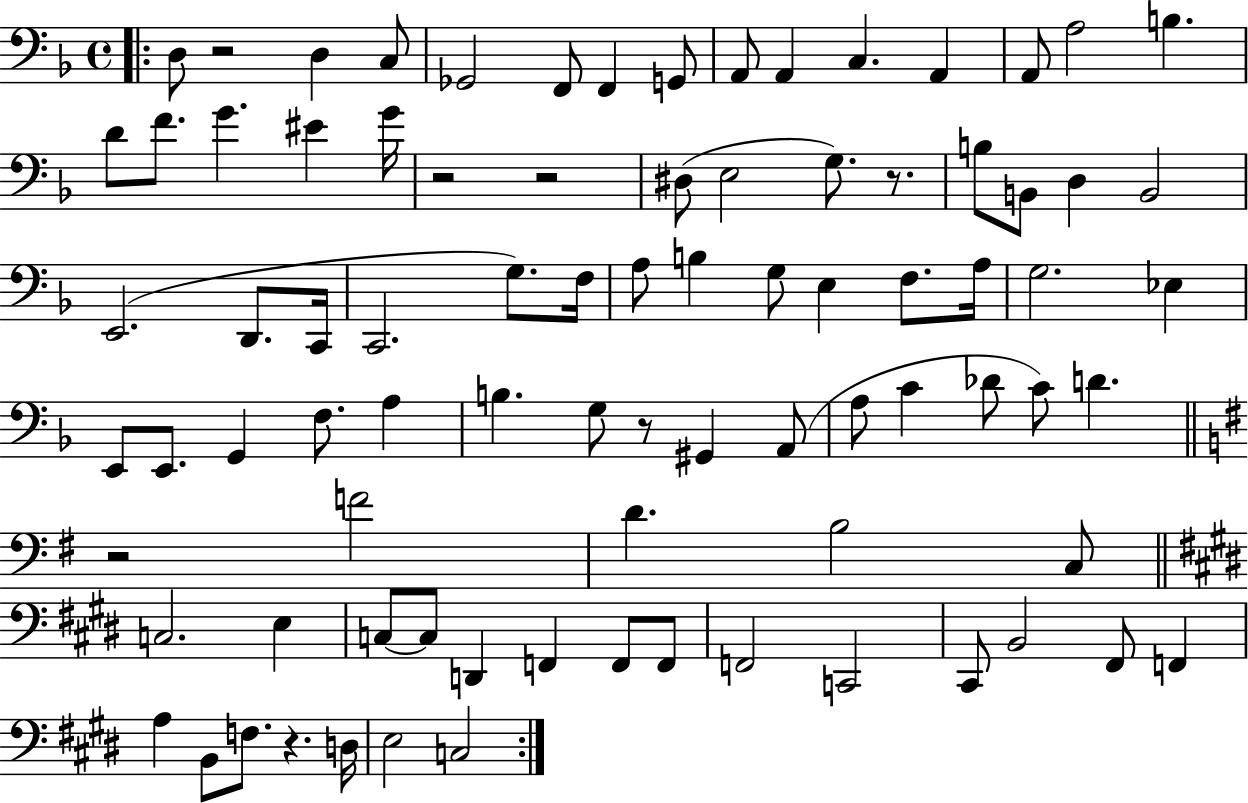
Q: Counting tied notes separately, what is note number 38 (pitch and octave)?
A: A3